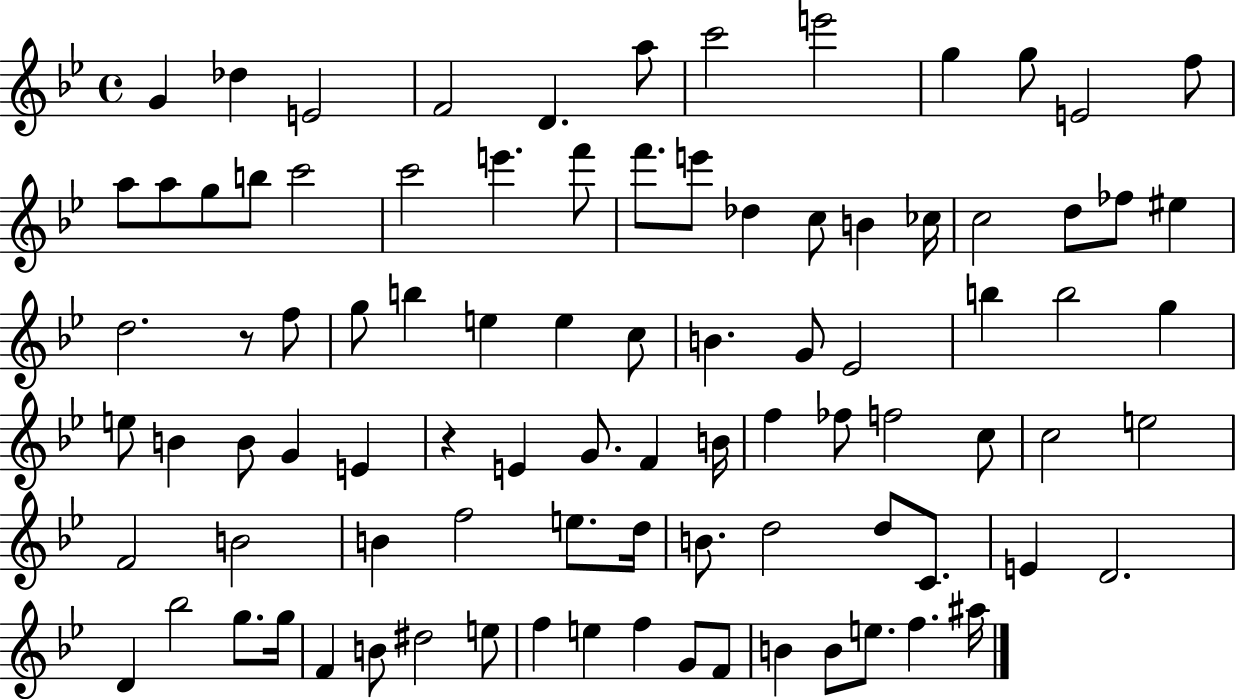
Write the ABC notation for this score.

X:1
T:
M:C
L:1/8
K:Bb
G2 _d2 =E4 | F4 D3 a | c'4 =e'4 | g2 g =E4 f |
a a g =b c'4 | c'4 =e'3 f' | f'3/2 =e' _d2 c =B2 _c/2 | c4 d _f ^e2 |
d6 z f | g =b2 =e2 =e2 c | =B3 G E4 | =b2 =b4 g2 |
=e =B2 =B G2 =E2 | z2 =E2 G3/2 F2 =B/2 | f2 _f =f4 c | c4 =e4 |
F4 =B4 | =B2 f4 =e3/2 d/2 | =B3/2 d4 d C3/2 | =E2 D6 |
D2 b4 g3/2 g/2 | F2 =B ^d4 =e | f2 =e2 f2 G F | =B2 =B =e3/2 f3 ^a/2 |]